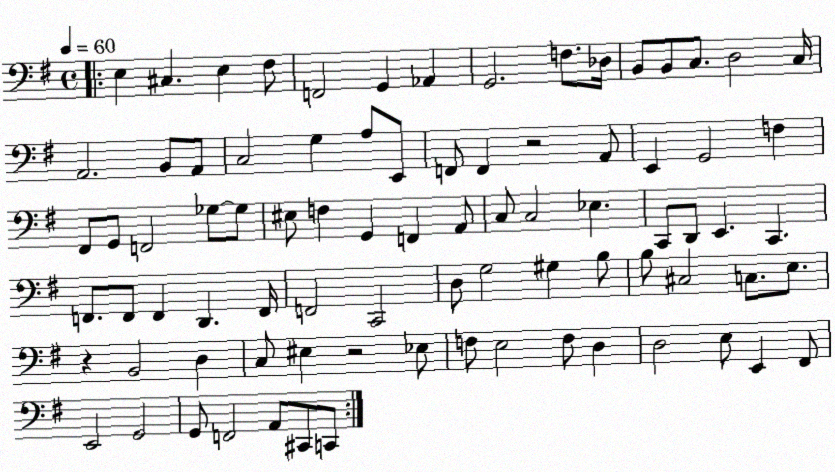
X:1
T:
M:C
L:1/8
Q:1/4=60
K:G clef=bass
|: E,2 ^C,3 E,2 F, | =F,,4 G,,2 _A,,2 | G,,6 =F,3/2 _D,/2 | B,, B,, C,3/2 D,4 C,/2 |
A,,6 B,, A,, | C,4 G,2 A, E,, | =F,, =F,,2 z4 A,, | E,,2 G,,4 =F,2 |
F,, G,, =F,,4 _G,- _G, | ^E, =F,2 G,,2 =F,,2 A,, | C, C,4 _E,3 | C,, D,, E,,3 C,,3 |
=F,,3/2 =F,, =F,,2 D,,3 =F,,/2 | =F,,4 C,,4 | D, G,4 ^G,2 B, | B, ^C,4 =C,3/2 E,3/2 |
z2 B,,4 D,2 | C, ^E,2 z4 _E, | =F, E,4 =F, D,2 | D,4 E, E,,2 F,, |
E,,4 G,,4 | G,, =F,,4 A,, ^C,, =C,, :|